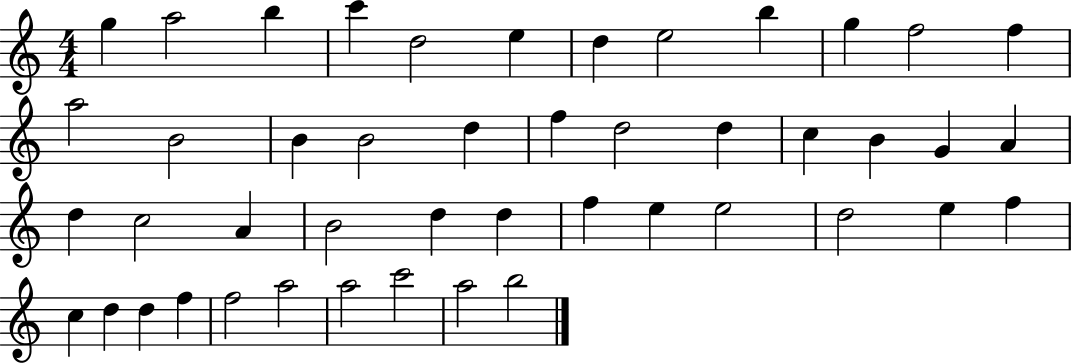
{
  \clef treble
  \numericTimeSignature
  \time 4/4
  \key c \major
  g''4 a''2 b''4 | c'''4 d''2 e''4 | d''4 e''2 b''4 | g''4 f''2 f''4 | \break a''2 b'2 | b'4 b'2 d''4 | f''4 d''2 d''4 | c''4 b'4 g'4 a'4 | \break d''4 c''2 a'4 | b'2 d''4 d''4 | f''4 e''4 e''2 | d''2 e''4 f''4 | \break c''4 d''4 d''4 f''4 | f''2 a''2 | a''2 c'''2 | a''2 b''2 | \break \bar "|."
}